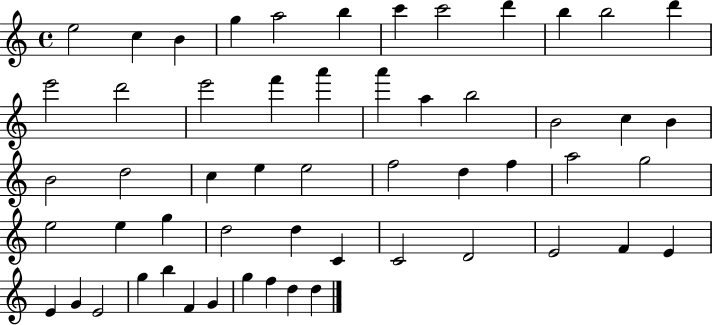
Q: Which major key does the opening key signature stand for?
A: C major